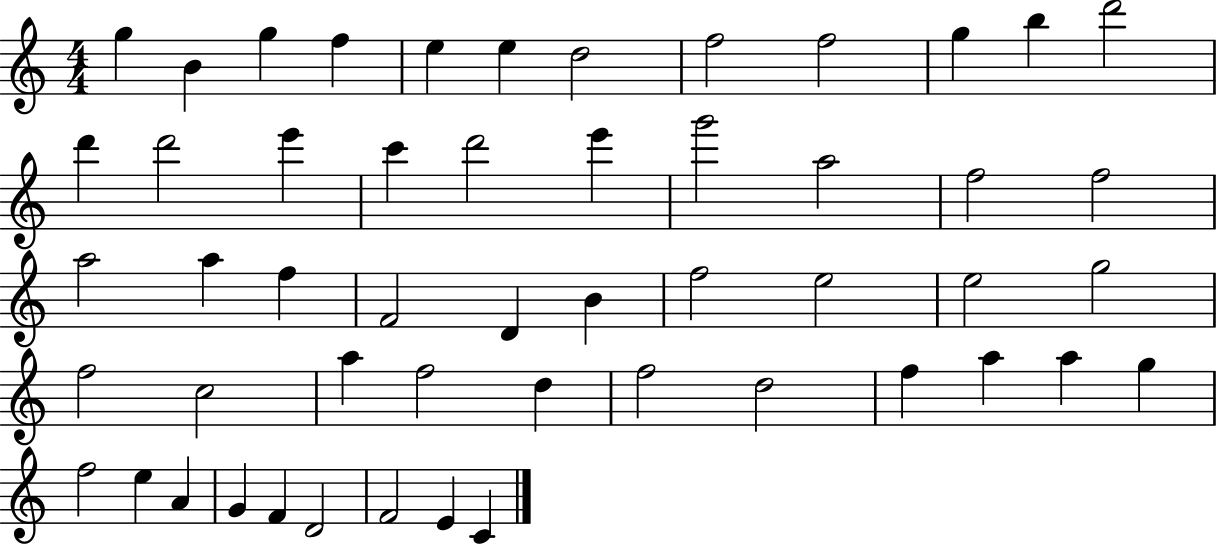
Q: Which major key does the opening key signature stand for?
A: C major